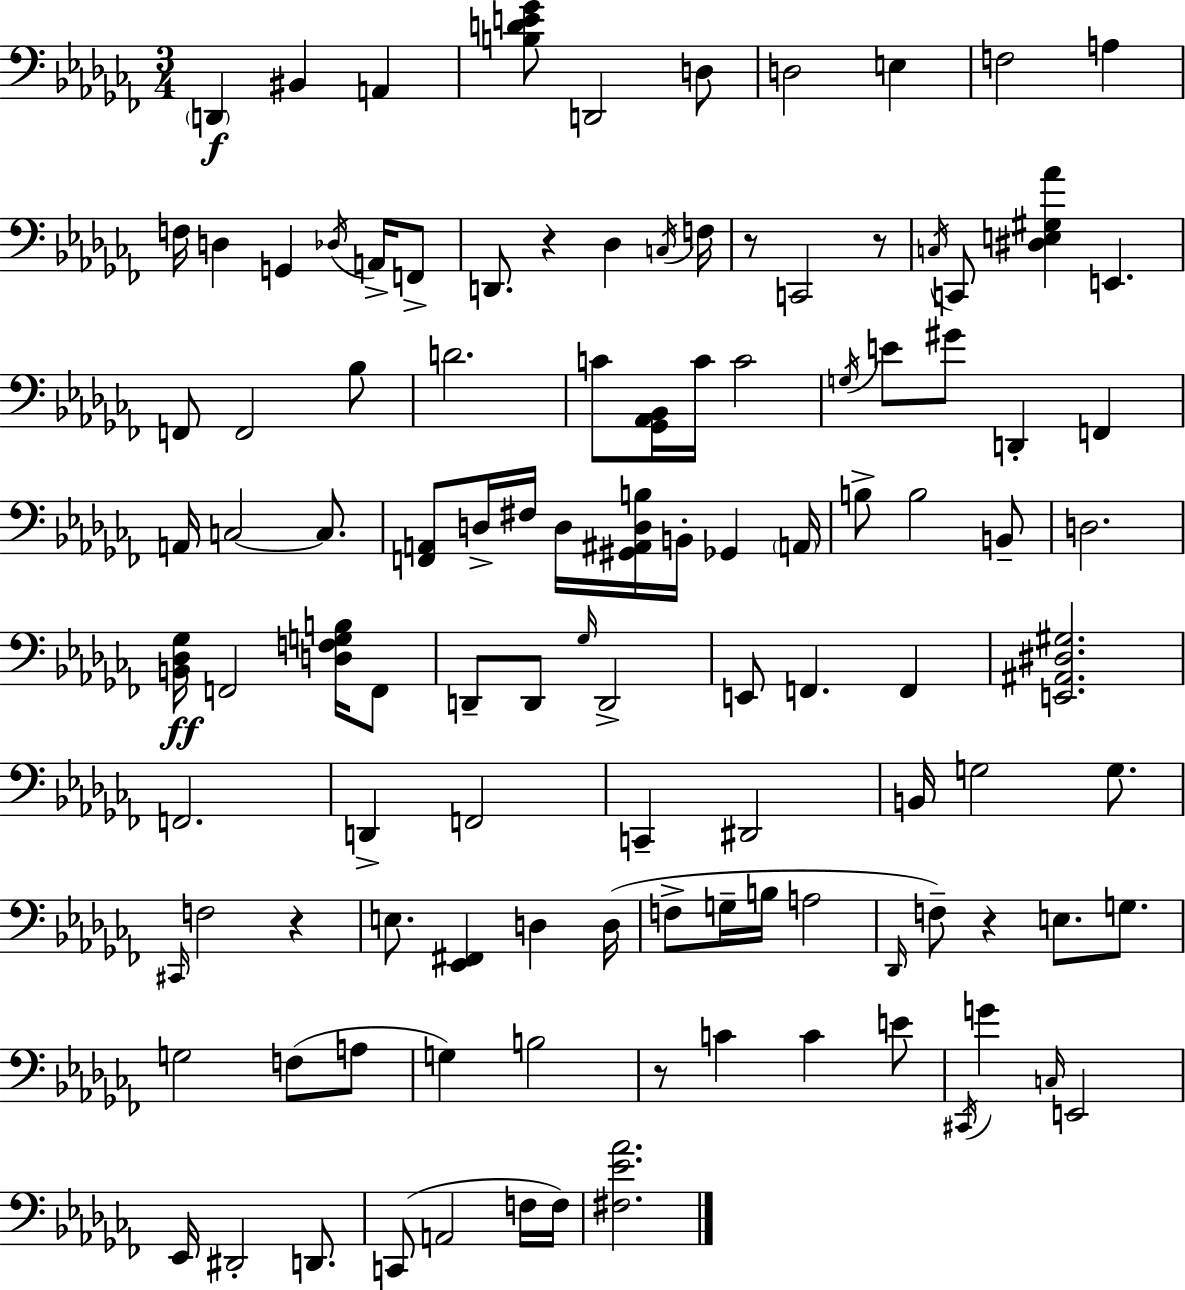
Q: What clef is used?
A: bass